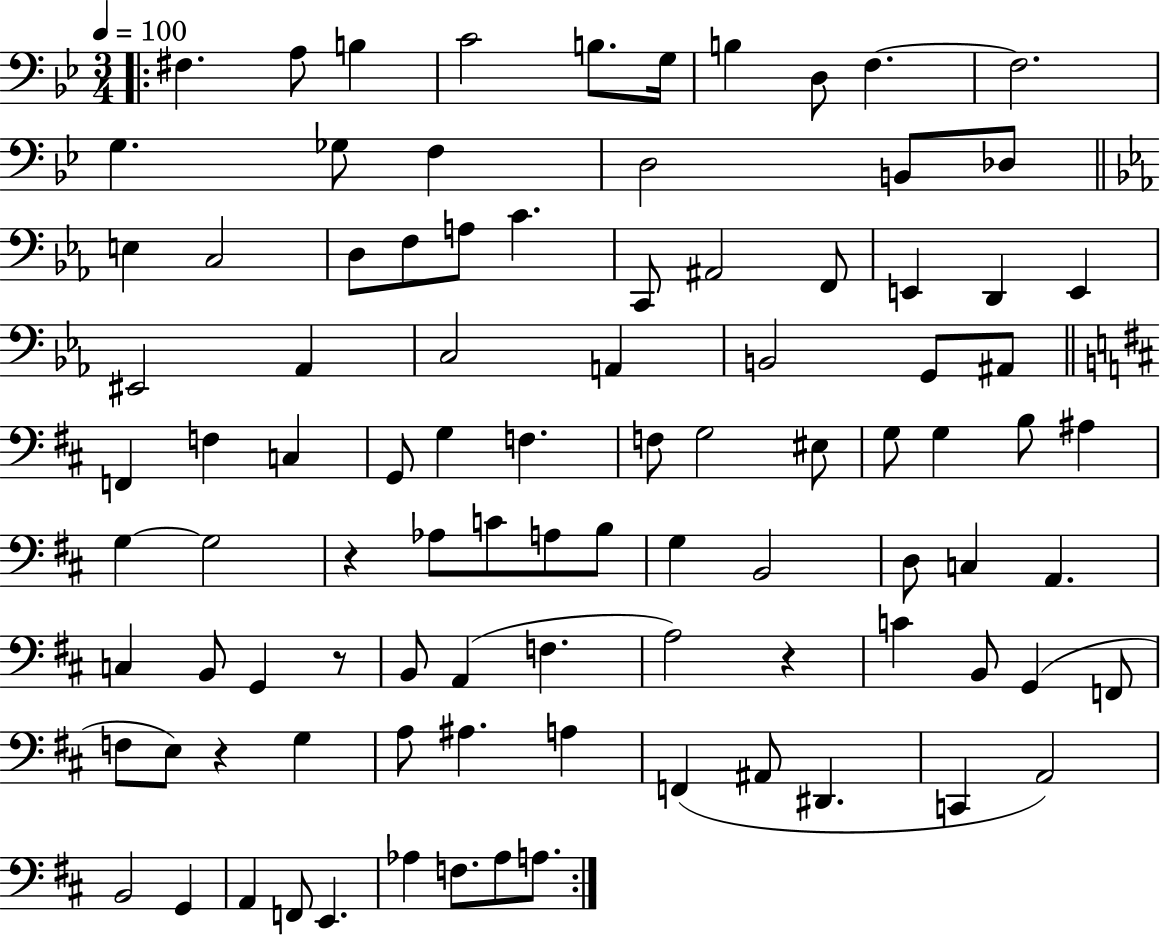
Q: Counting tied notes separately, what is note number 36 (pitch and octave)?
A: F2